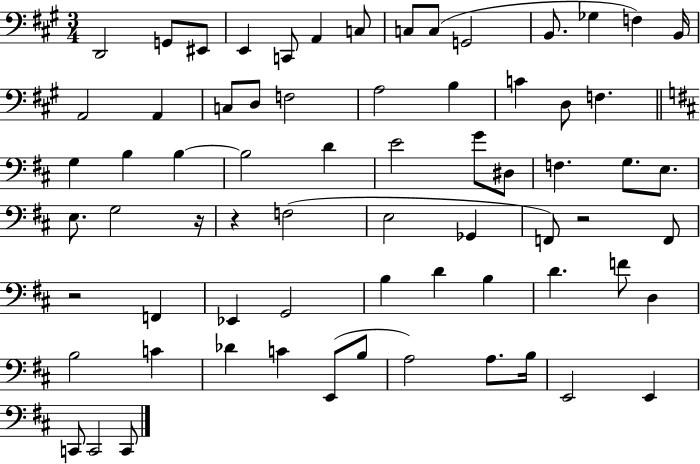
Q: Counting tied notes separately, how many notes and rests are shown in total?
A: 69